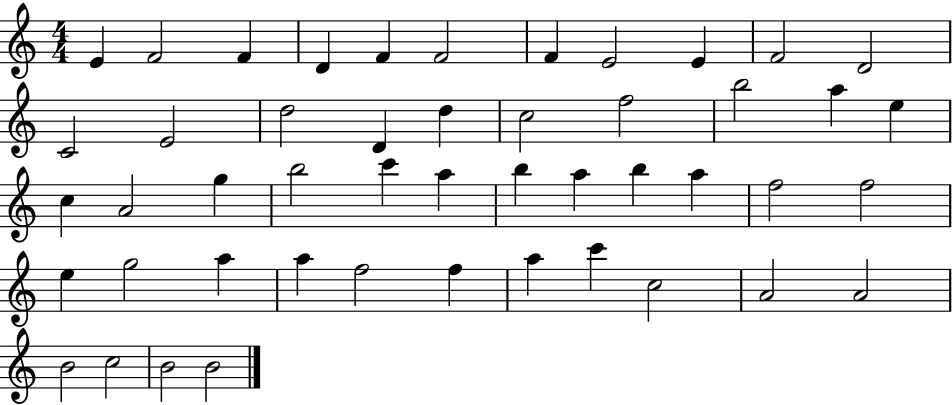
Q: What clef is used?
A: treble